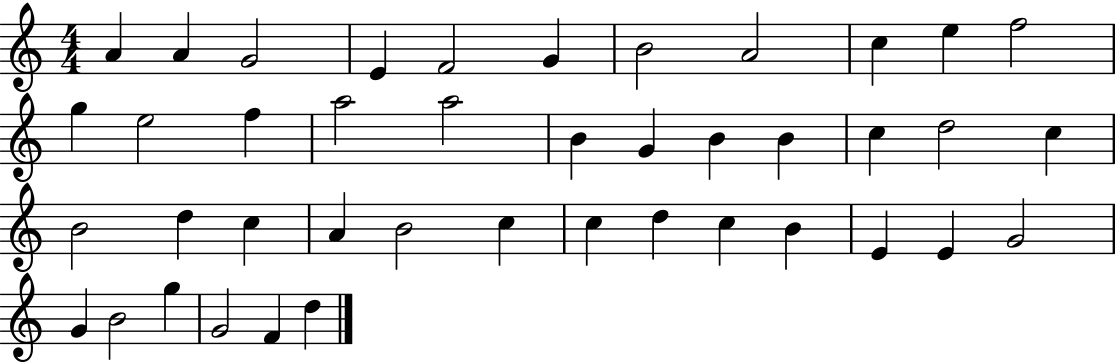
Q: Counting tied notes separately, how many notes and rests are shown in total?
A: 42